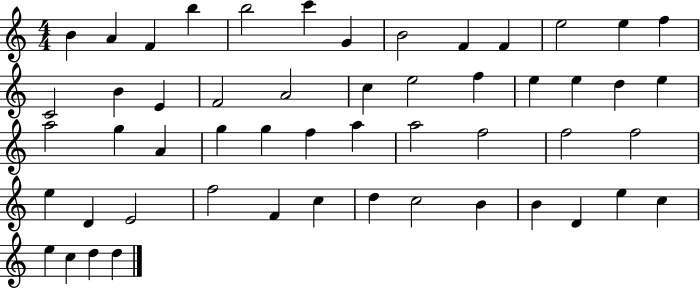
B4/q A4/q F4/q B5/q B5/h C6/q G4/q B4/h F4/q F4/q E5/h E5/q F5/q C4/h B4/q E4/q F4/h A4/h C5/q E5/h F5/q E5/q E5/q D5/q E5/q A5/h G5/q A4/q G5/q G5/q F5/q A5/q A5/h F5/h F5/h F5/h E5/q D4/q E4/h F5/h F4/q C5/q D5/q C5/h B4/q B4/q D4/q E5/q C5/q E5/q C5/q D5/q D5/q